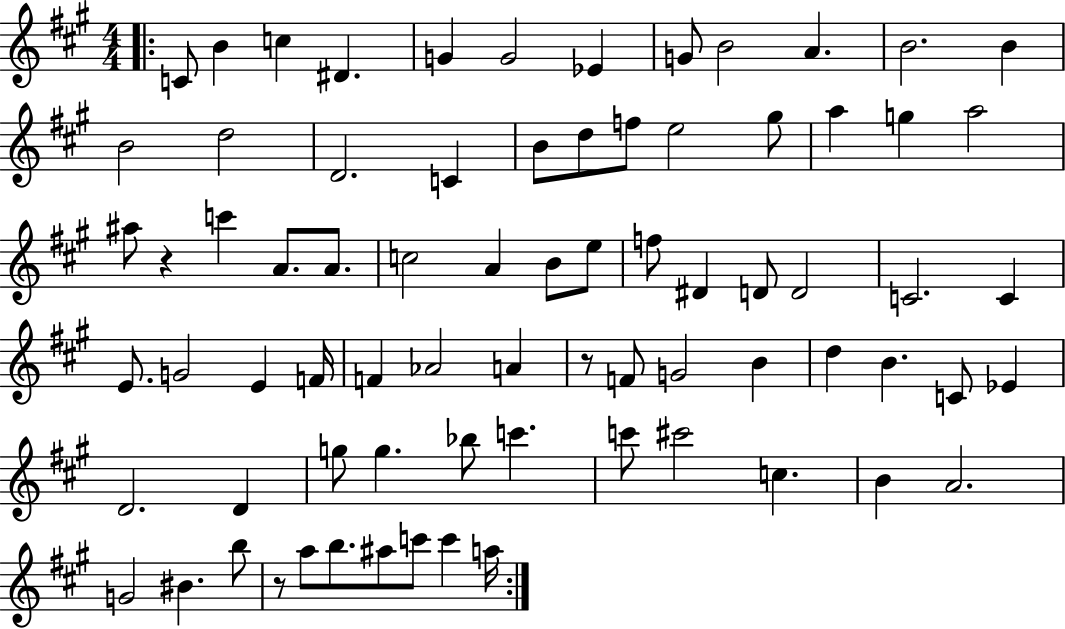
C4/e B4/q C5/q D#4/q. G4/q G4/h Eb4/q G4/e B4/h A4/q. B4/h. B4/q B4/h D5/h D4/h. C4/q B4/e D5/e F5/e E5/h G#5/e A5/q G5/q A5/h A#5/e R/q C6/q A4/e. A4/e. C5/h A4/q B4/e E5/e F5/e D#4/q D4/e D4/h C4/h. C4/q E4/e. G4/h E4/q F4/s F4/q Ab4/h A4/q R/e F4/e G4/h B4/q D5/q B4/q. C4/e Eb4/q D4/h. D4/q G5/e G5/q. Bb5/e C6/q. C6/e C#6/h C5/q. B4/q A4/h. G4/h B#4/q. B5/e R/e A5/e B5/e. A#5/e C6/e C6/q A5/s